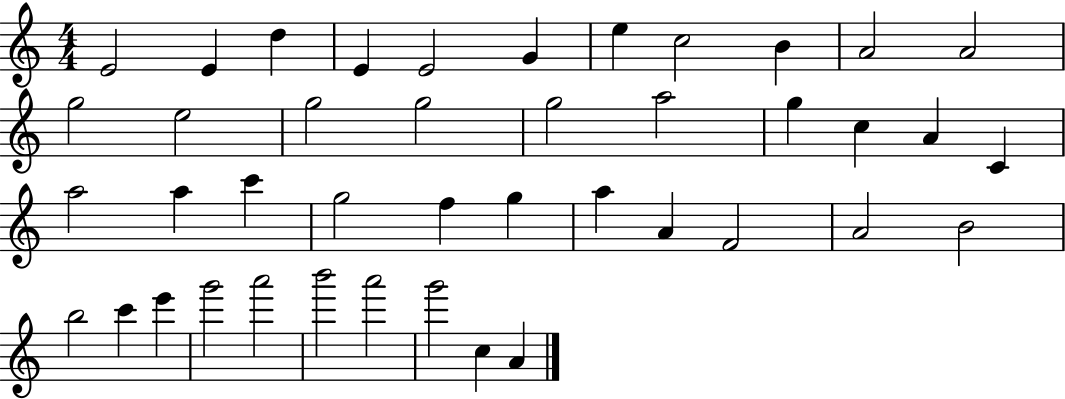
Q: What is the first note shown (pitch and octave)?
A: E4